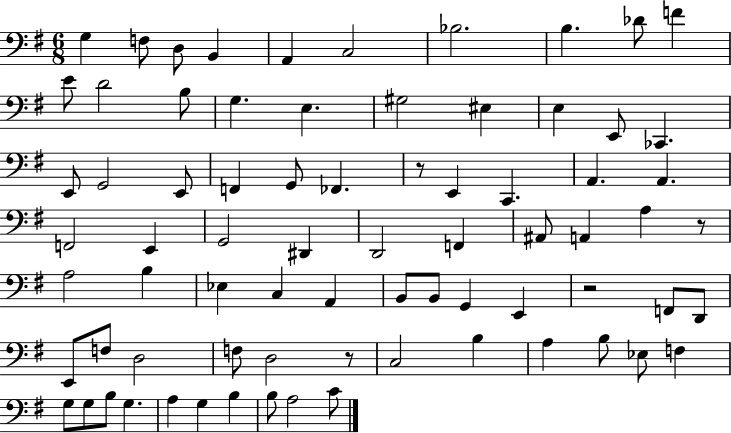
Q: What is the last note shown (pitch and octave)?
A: C4